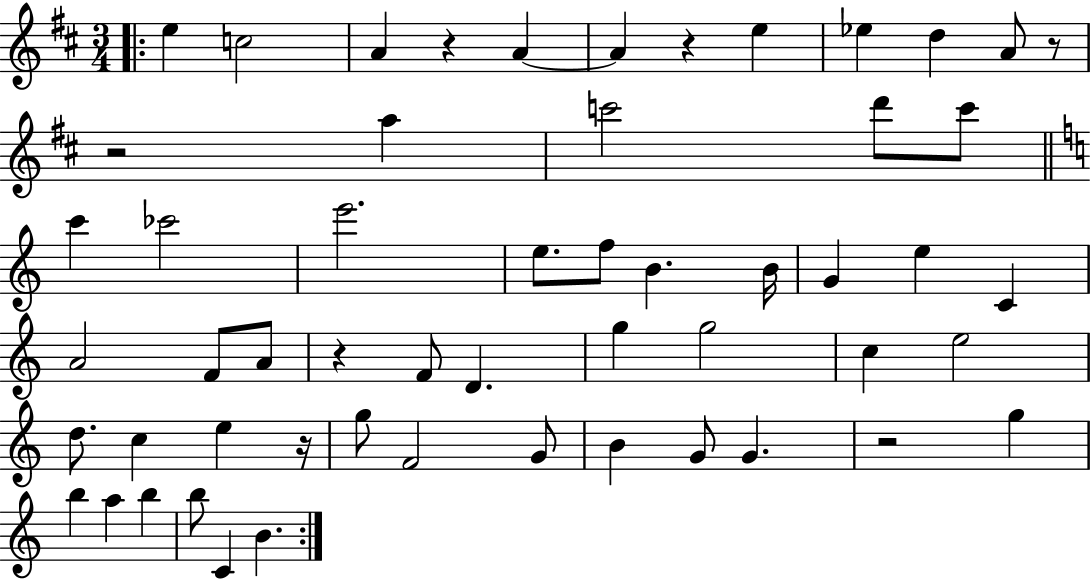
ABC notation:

X:1
T:
M:3/4
L:1/8
K:D
|: e2 =c4 | A2 z2 A2- | A2 z2 e2 | _e2 d2 A z |
z4 a2 | =c'4 d' =c' ||
K:C
c'2 _c'4 | e'6 | e3/2 f B3 B/2 | G2 e2 C2 |
A4 F A | z2 F D3 | g2 g4 | c2 e4 |
d3/2 c2 e2 z/2 | g F4 G | B2 G G3 | z4 g2 |
b2 a2 b2 | b C2 B3 :|